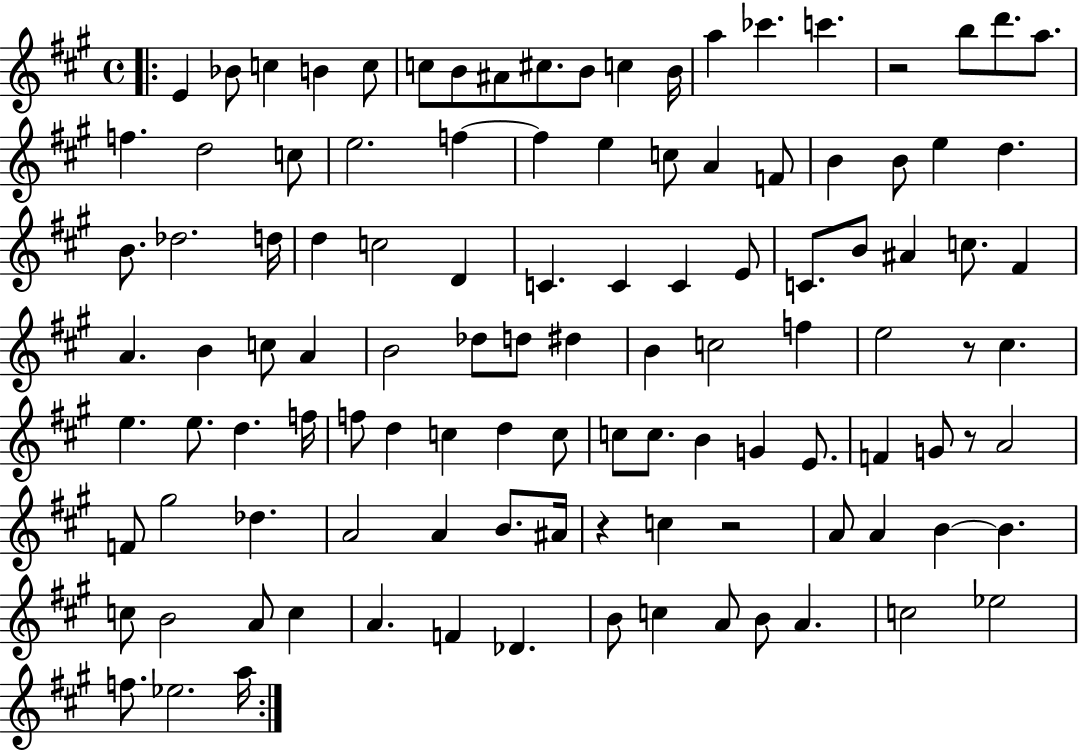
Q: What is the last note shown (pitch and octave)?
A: A5